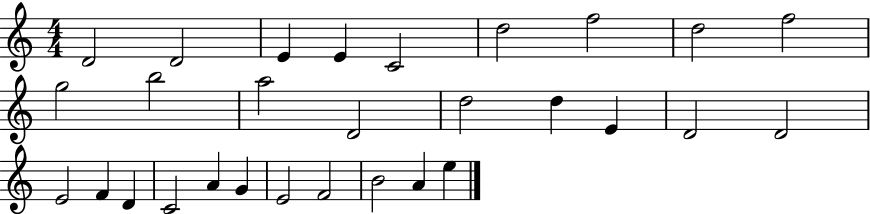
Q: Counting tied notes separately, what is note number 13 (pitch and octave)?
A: D4